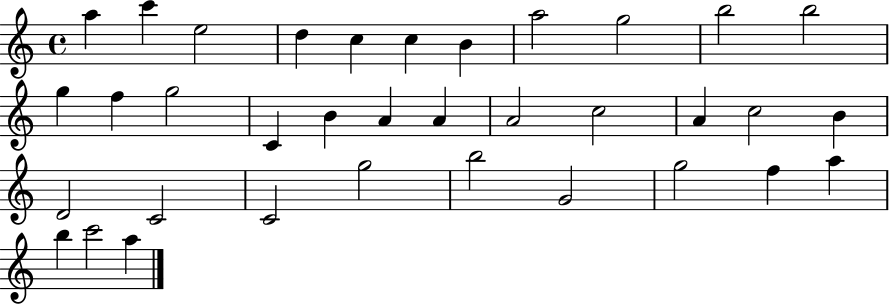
X:1
T:
M:C
L:1/8
K:C
a2 c'2 e4 | d2 c2 c2 B2 | a4 g4 | b4 b4 |
g2 f2 g4 | C2 B2 A2 A2 | A4 c4 | A2 c4 B2 |
D4 C4 | C4 g4 | b4 G4 | g4 f2 a2 |
b2 c'4 a2 |]